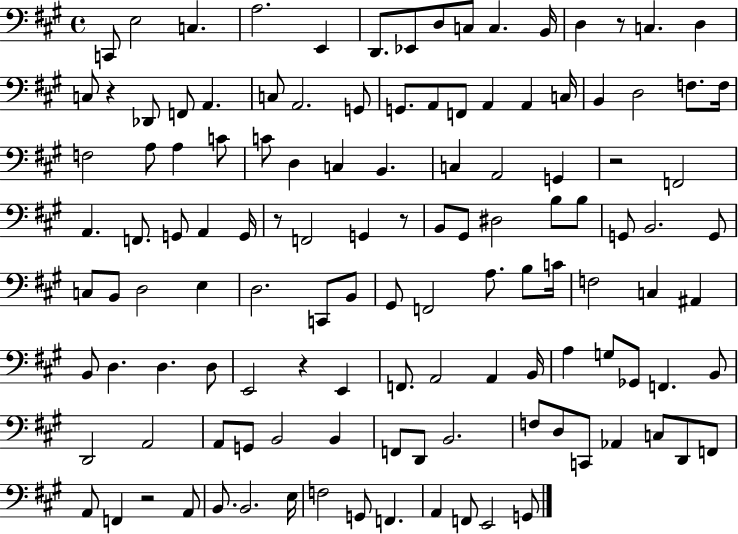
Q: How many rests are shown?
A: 7